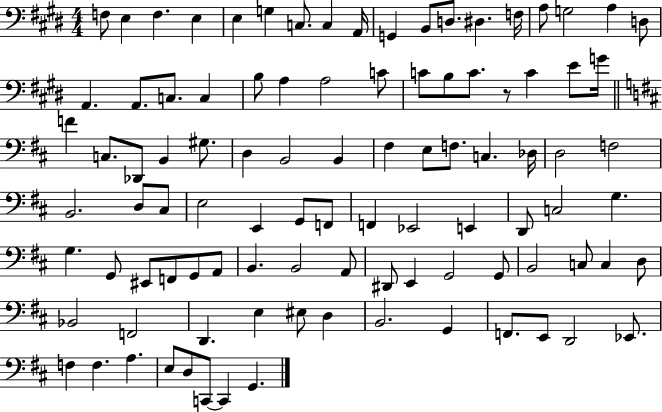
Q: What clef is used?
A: bass